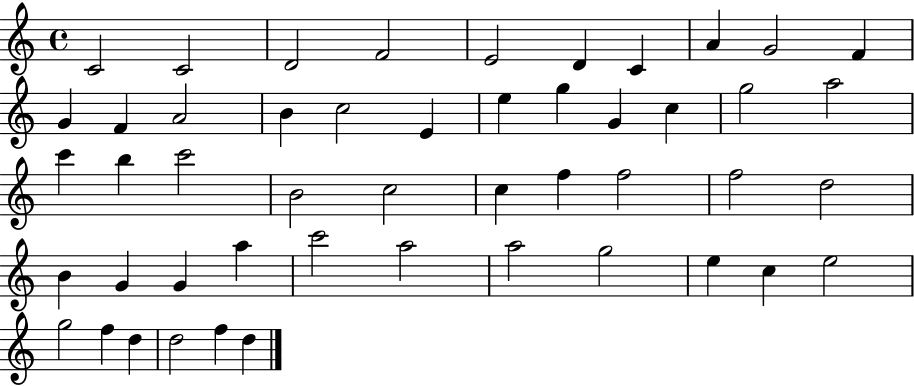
{
  \clef treble
  \time 4/4
  \defaultTimeSignature
  \key c \major
  c'2 c'2 | d'2 f'2 | e'2 d'4 c'4 | a'4 g'2 f'4 | \break g'4 f'4 a'2 | b'4 c''2 e'4 | e''4 g''4 g'4 c''4 | g''2 a''2 | \break c'''4 b''4 c'''2 | b'2 c''2 | c''4 f''4 f''2 | f''2 d''2 | \break b'4 g'4 g'4 a''4 | c'''2 a''2 | a''2 g''2 | e''4 c''4 e''2 | \break g''2 f''4 d''4 | d''2 f''4 d''4 | \bar "|."
}